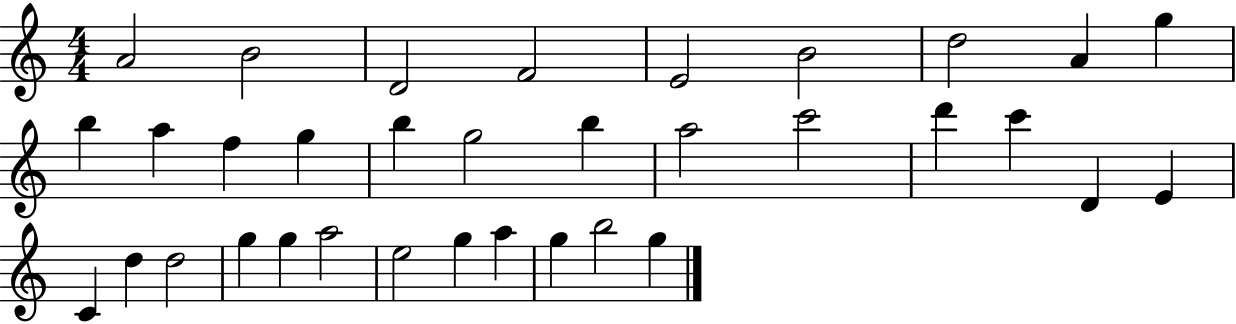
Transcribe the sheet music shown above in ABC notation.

X:1
T:
M:4/4
L:1/8
K:C
A4 B4 | D4 F4 | E4 B4 | d4 A2 g2 |
b2 a2 f2 g2 | b2 g4 b2 | a4 c'4 | d'2 c'2 D2 E2 |
C2 d2 d4 | g2 g2 a4 | e4 g2 a2 | g2 b4 g2 |]